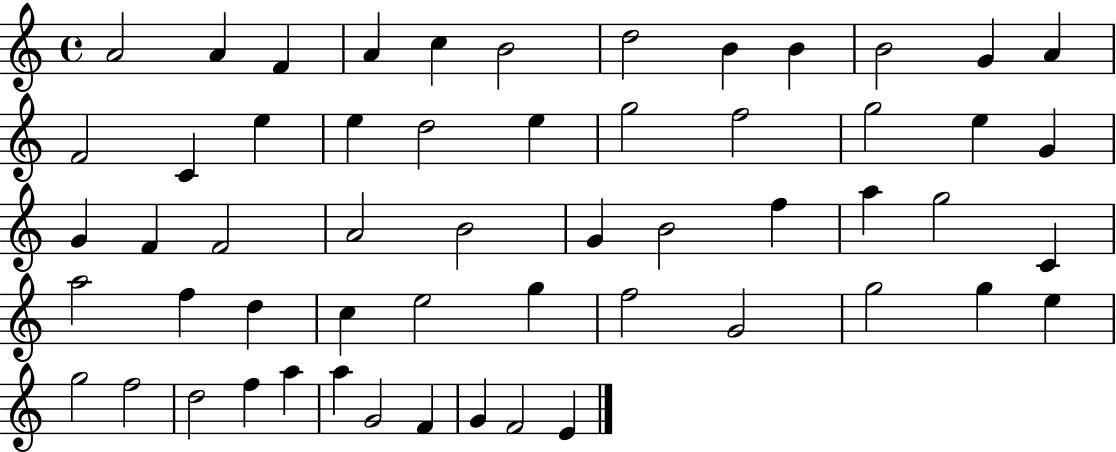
A4/h A4/q F4/q A4/q C5/q B4/h D5/h B4/q B4/q B4/h G4/q A4/q F4/h C4/q E5/q E5/q D5/h E5/q G5/h F5/h G5/h E5/q G4/q G4/q F4/q F4/h A4/h B4/h G4/q B4/h F5/q A5/q G5/h C4/q A5/h F5/q D5/q C5/q E5/h G5/q F5/h G4/h G5/h G5/q E5/q G5/h F5/h D5/h F5/q A5/q A5/q G4/h F4/q G4/q F4/h E4/q